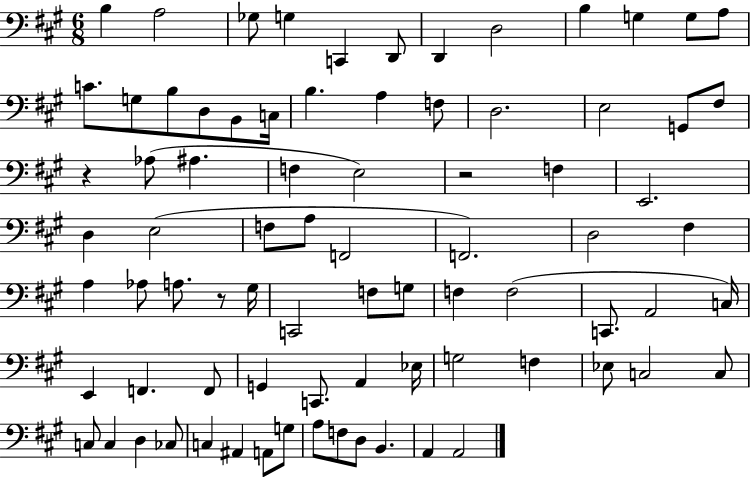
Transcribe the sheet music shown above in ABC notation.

X:1
T:
M:6/8
L:1/8
K:A clef=bass
B,2 A,4 | _G, =G,2 =C,,2 D,, | D,,2 D,4 | B,2 =G,2 =G, A, |
=C3/2 =G, B, D, B,, =C,/2 | B,3 A,2 =F, | D,6 | E,4 =G,, F, |
z2 (_A, ^A,3 | =F,2 E,4) | z4 =F,2 | E,,6 |
D,2 (E,4 | =F, A, =F,,4 | =F,,6) | D,4 F,2 |
A,2 _A, =A,3/2 z G,/2 | =C,,4 =F, =G, | =F,2 (=F,4 | =C,,3/2 A,,4 =C,/2) |
E,,2 =F,,3 =F,, | =G,,2 =C,,3/2 A,,2 _E,/2 | =G,4 =F,2 | _E, =C,4 =C, |
=C, =C,2 D,2 _C, | =C,2 ^A,,2 =A,, =G, | A, =F, D, B,,3 | A,,2 A,,4 |]